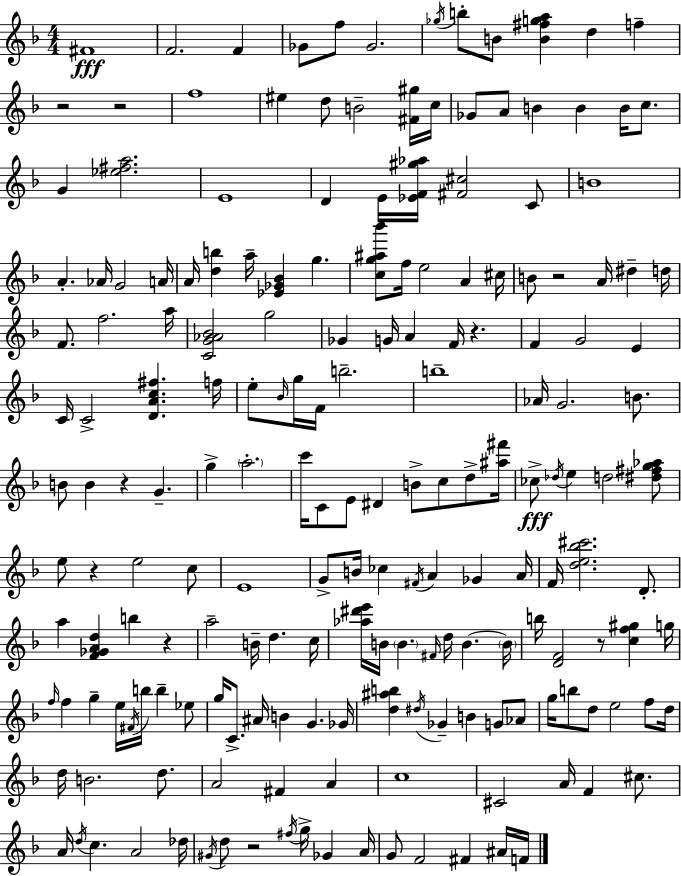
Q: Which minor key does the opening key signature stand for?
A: D minor